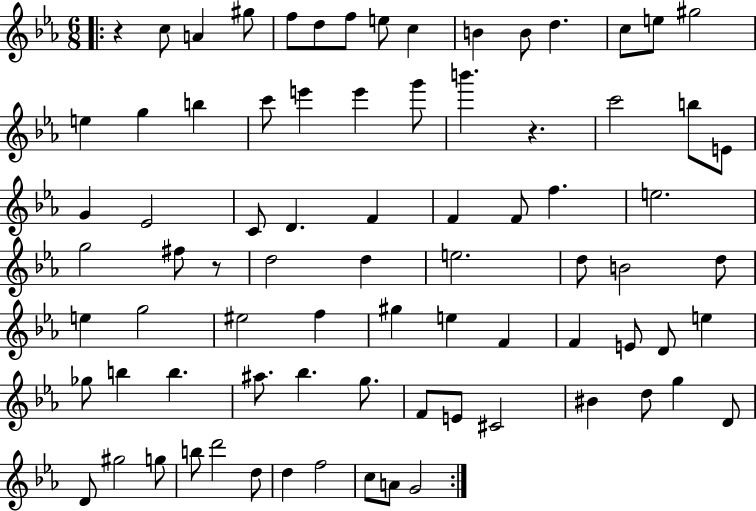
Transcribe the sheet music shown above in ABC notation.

X:1
T:
M:6/8
L:1/8
K:Eb
|: z2 c =A2 ^g | f d f =e c2 | =B2 =B d3 | c =e ^g4 |
=e2 g2 =b2 | c' =e'2 =e'2 g' | =b'3 z3 | c'4 =b =E |
G2 E4 | C D3 F2 | F2 F f3 | =e6 |
g4 ^f z | d4 d2 | =e6 | d =B4 d |
=e2 g4 | ^e4 f2 | ^g2 =e2 F2 | F2 =E D =e2 |
_g =b2 =b3 | ^a3/2 b3 g3/2 | F =E ^C4 | ^B2 d g2 D |
D ^g4 =g | =b d'4 d | d2 f4 | c =A G4 :|